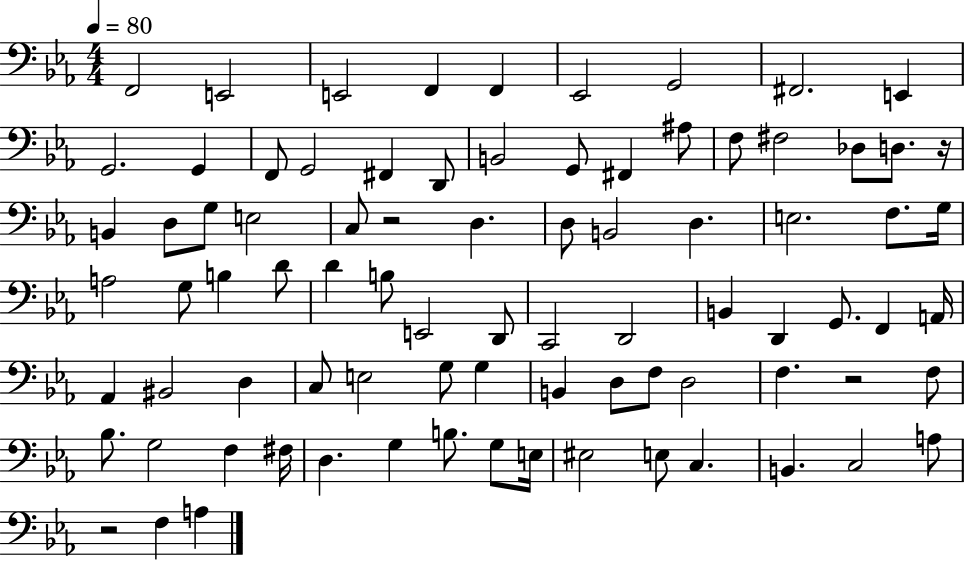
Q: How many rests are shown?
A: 4